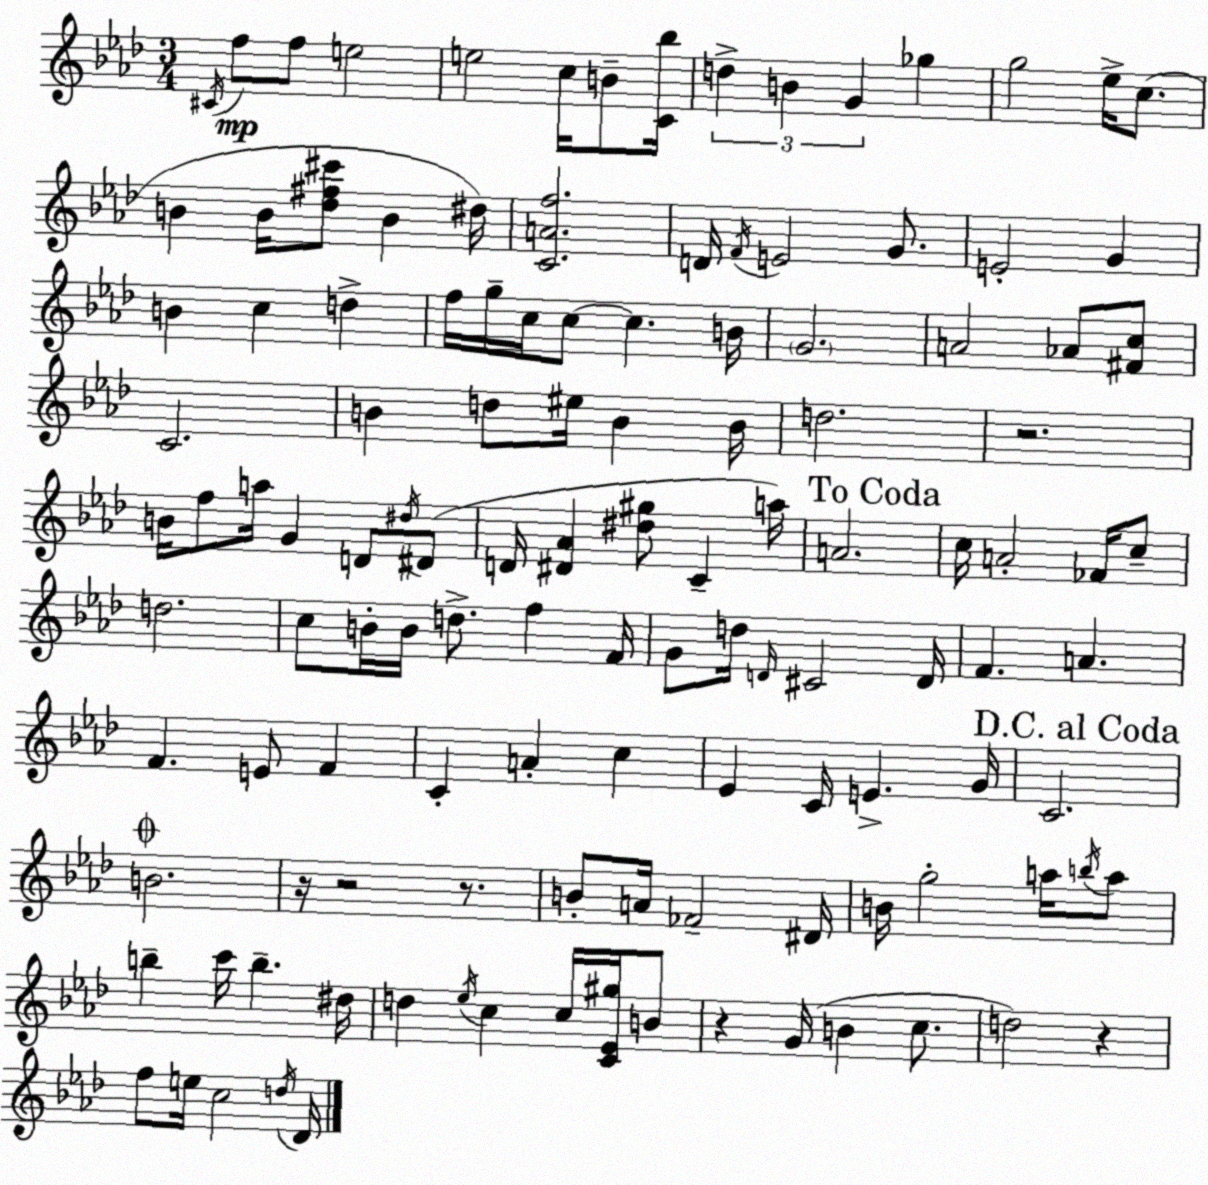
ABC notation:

X:1
T:
M:3/4
L:1/8
K:Fm
{/^C/2} !mp!f f =e4 | =e4 c/2 !tenuto!=B [C_b]/2 | (3!accent!=d2 =B2 G2 _g2 | g4 !accent!e/2 (c3/2 |
=B2 =B/2 [d^f^c'] =B2 ^d/2) | [C=Af]6 | =D/2 {/F/2} =E4 G3/2 | .=E4 G2 |
=B2 c2 !accent!=d2 | f/2 !tenuto!g/2 c/2 c- c3 =B/2 | G6 | =A4 _A [^Fc] |
C6 | =B2 =d ^e/2 =B2 =B/2 | =d6 | z6 |
=B/2 f =a/2 G2 =D {/^d/2} (^D | =D/2 [^DA]2 [^d^g] !tenuto!C2 =a/2) | =A6 "^To Coda"| c/2 .=A4 _F/2 !tenuto!c |
=d6 | c .=B/2 =B/2 !accent!=d3/2 f2 F/2 | G =d/2 {=D/2} ^C4 =D/2 | F3 =A3 |
F3 =E F2 | .C2 .=A2 c2 | E2 C/2 !accent!=E3 G/2 | C6 "^D.C. al Coda"|
!coda!=B6 | z/2 z4 z3/2 | .=B =A/2 !tenuto!_F4 ^D/2 | =B/2 .g4 =a/2 {/=b/2} =a |
!tenuto!=b2 c'/2 !tenuto!=b3 ^d/2 | =d2 {/e/2} c2 c/2 [CE^g]/2 =B | z2 (G/2 =B2 c3/2 | =d4) z2 |
f =e/2 c4 {/=d/2} _D/2 |]